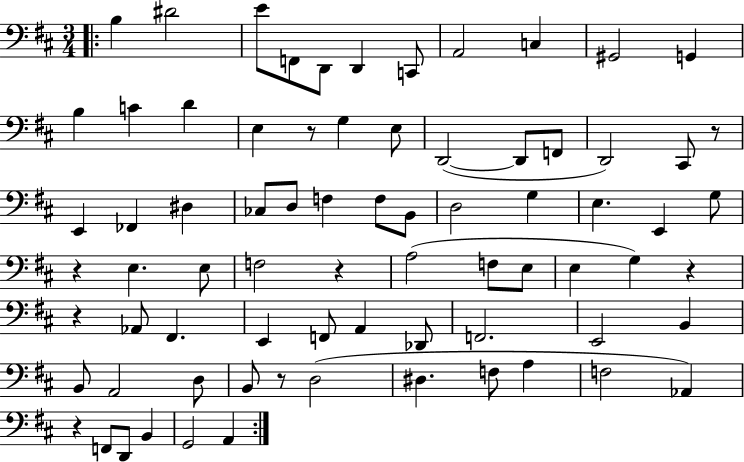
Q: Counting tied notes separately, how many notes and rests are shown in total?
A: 75